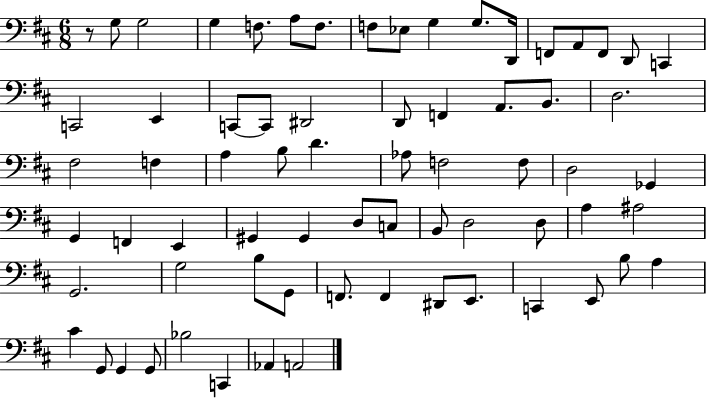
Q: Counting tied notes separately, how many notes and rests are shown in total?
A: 69